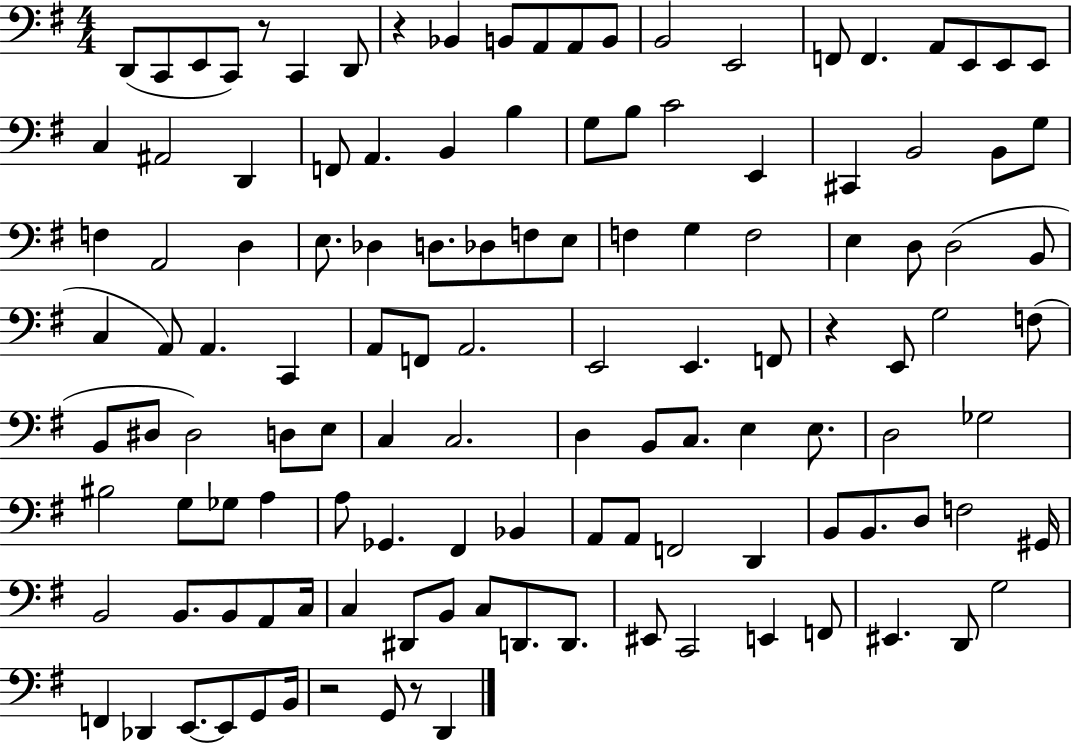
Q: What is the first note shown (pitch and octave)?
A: D2